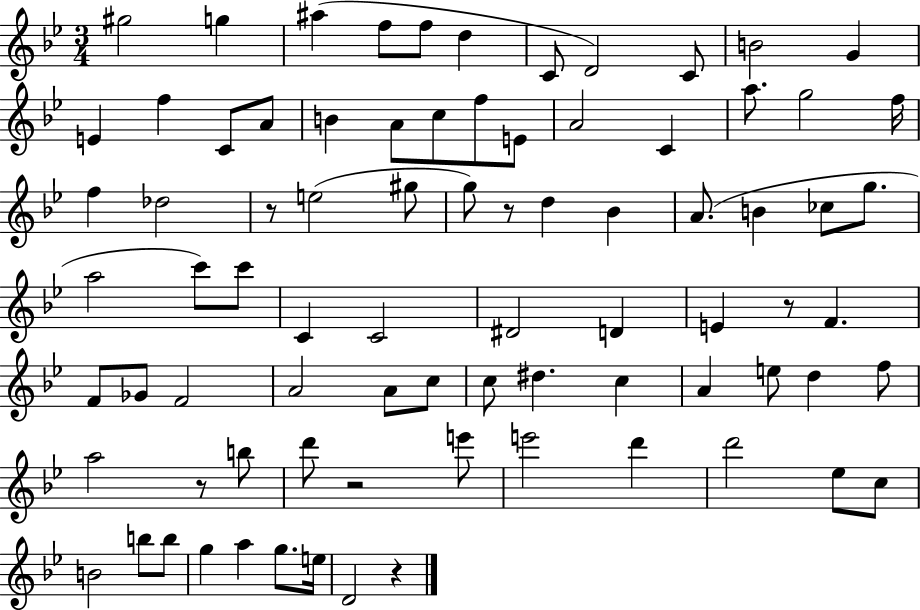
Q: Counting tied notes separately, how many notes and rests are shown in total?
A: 81